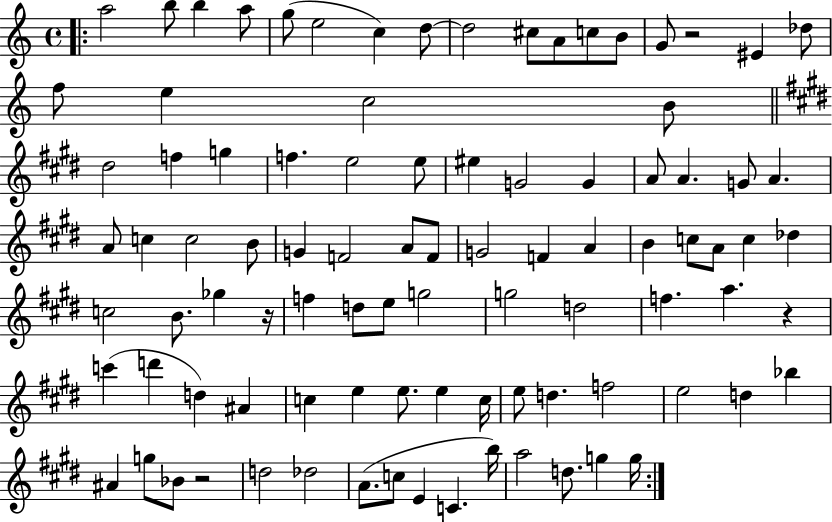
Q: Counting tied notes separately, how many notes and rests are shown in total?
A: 93